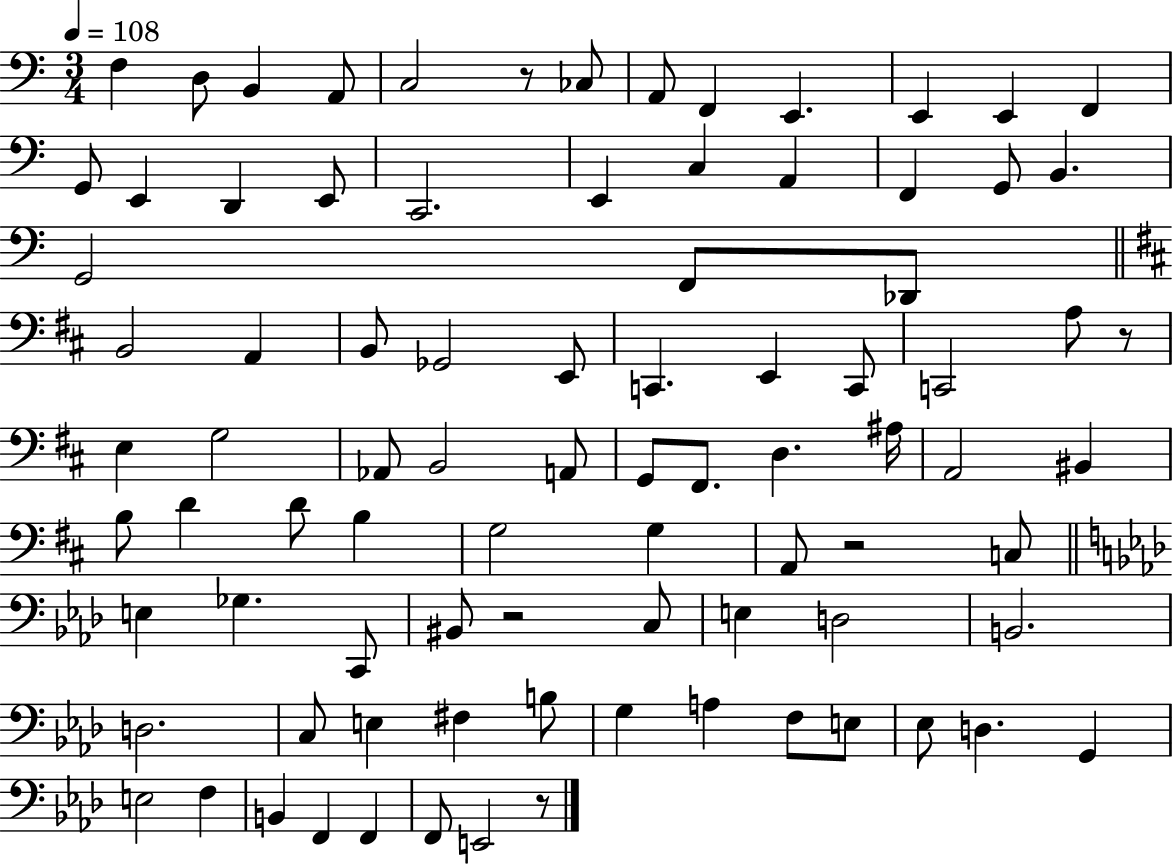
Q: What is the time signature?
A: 3/4